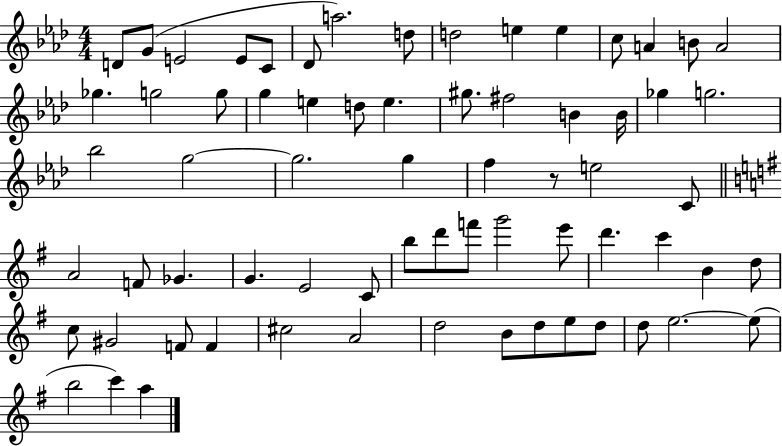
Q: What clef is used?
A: treble